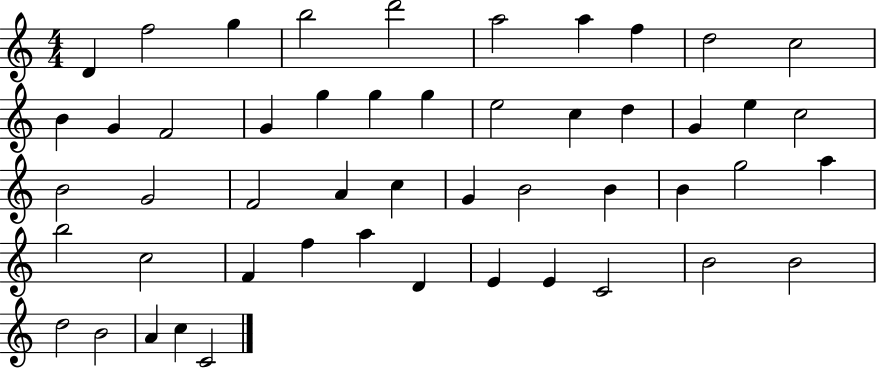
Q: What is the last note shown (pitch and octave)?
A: C4